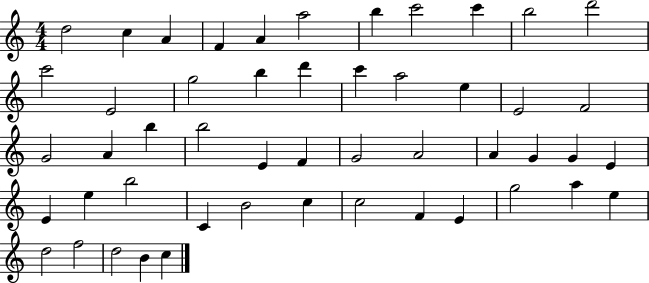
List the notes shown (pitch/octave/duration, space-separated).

D5/h C5/q A4/q F4/q A4/q A5/h B5/q C6/h C6/q B5/h D6/h C6/h E4/h G5/h B5/q D6/q C6/q A5/h E5/q E4/h F4/h G4/h A4/q B5/q B5/h E4/q F4/q G4/h A4/h A4/q G4/q G4/q E4/q E4/q E5/q B5/h C4/q B4/h C5/q C5/h F4/q E4/q G5/h A5/q E5/q D5/h F5/h D5/h B4/q C5/q